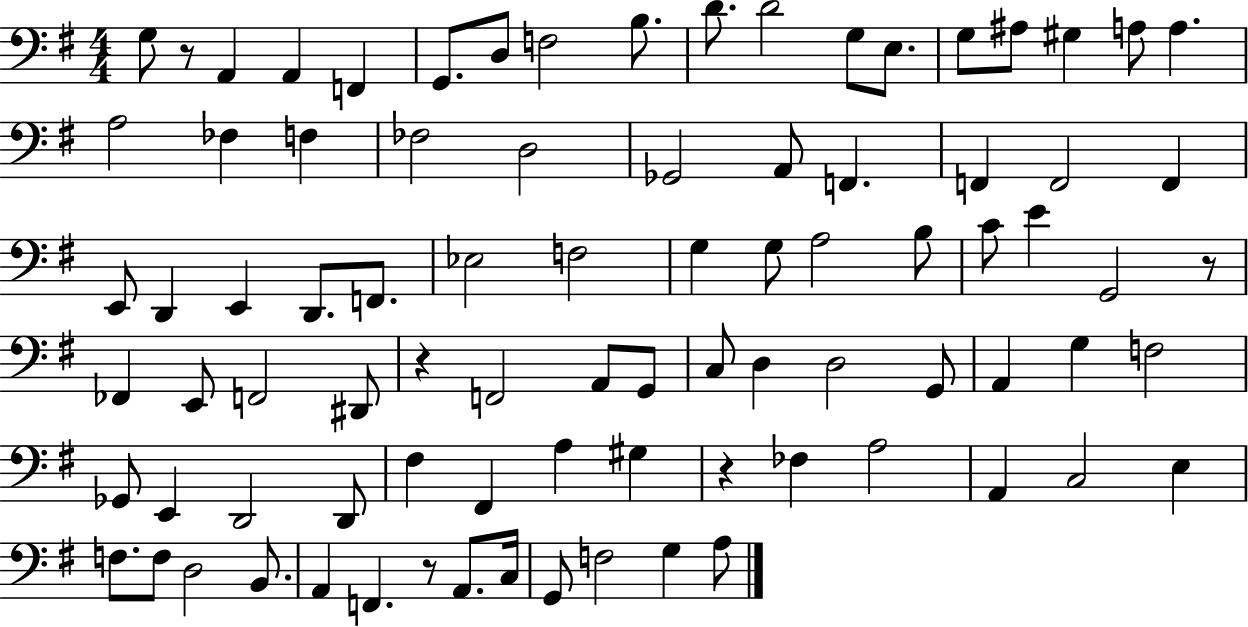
X:1
T:
M:4/4
L:1/8
K:G clef=bass
G, z A,,2 A,,2 =F,,2 | G,,3/2 D, =F,4 B,3/2 | D3/2 D4 G, E,3/2 | G, ^A, ^G,2 =A, =A,3 |
A,4 _F,2 =F,2 | _F,4 D,4 | _G,,4 A,, =F,,3 | =F,,2 =F,,4 =F,,2 |
E,, D,,2 E,,2 D,,3/2 =F,,3/2 | _E,4 =F,4 | G,2 G, A,4 B, | C E2 G,,4 z |
_F,,2 E,, =F,,4 ^D,, | z2 =F,,4 A,, G,, | C, D,2 D,4 G,, | A,,2 G,2 =F,4 |
_G,, E,,2 D,,4 D,, | F,2 F,,2 A,2 ^G,2 | z2 _F,2 A,4 | A,,2 C,4 E,2 |
=F,3/2 =F, D,4 B,,3/2 | A,,2 =F,,3 z A,,3/2 C,/2 | G,, =F,4 G,2 A, |]